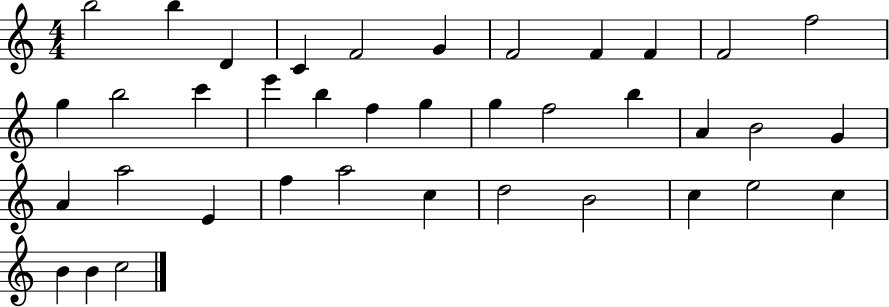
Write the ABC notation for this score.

X:1
T:
M:4/4
L:1/8
K:C
b4 b2 D2 | C2 F4 G2 | F4 F2 F2 | F4 f4 |
g2 b4 c'2 | e'2 b2 f2 g2 | g2 f4 b2 | A2 B4 G2 |
A2 a4 E2 | f2 a4 c2 | d4 B4 | c2 e4 c2 |
B2 B2 c4 |]